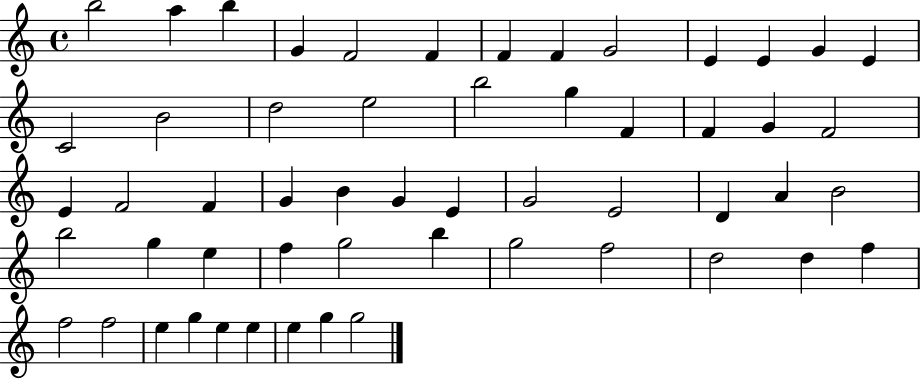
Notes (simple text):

B5/h A5/q B5/q G4/q F4/h F4/q F4/q F4/q G4/h E4/q E4/q G4/q E4/q C4/h B4/h D5/h E5/h B5/h G5/q F4/q F4/q G4/q F4/h E4/q F4/h F4/q G4/q B4/q G4/q E4/q G4/h E4/h D4/q A4/q B4/h B5/h G5/q E5/q F5/q G5/h B5/q G5/h F5/h D5/h D5/q F5/q F5/h F5/h E5/q G5/q E5/q E5/q E5/q G5/q G5/h